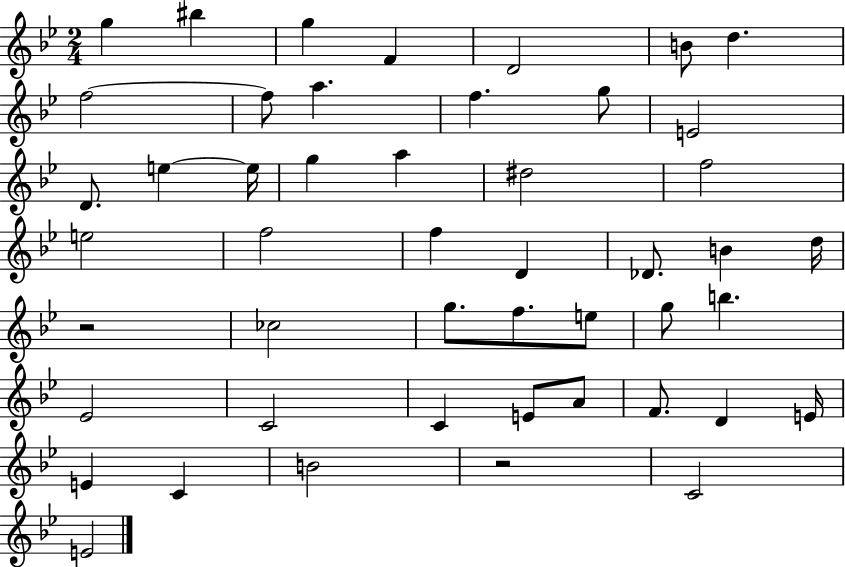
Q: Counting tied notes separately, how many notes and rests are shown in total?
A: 48